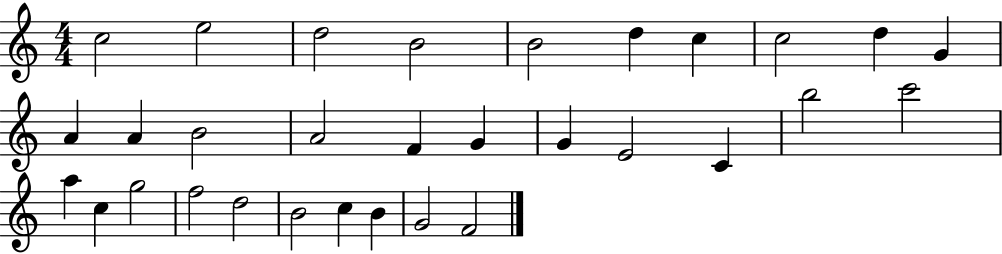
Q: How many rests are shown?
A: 0